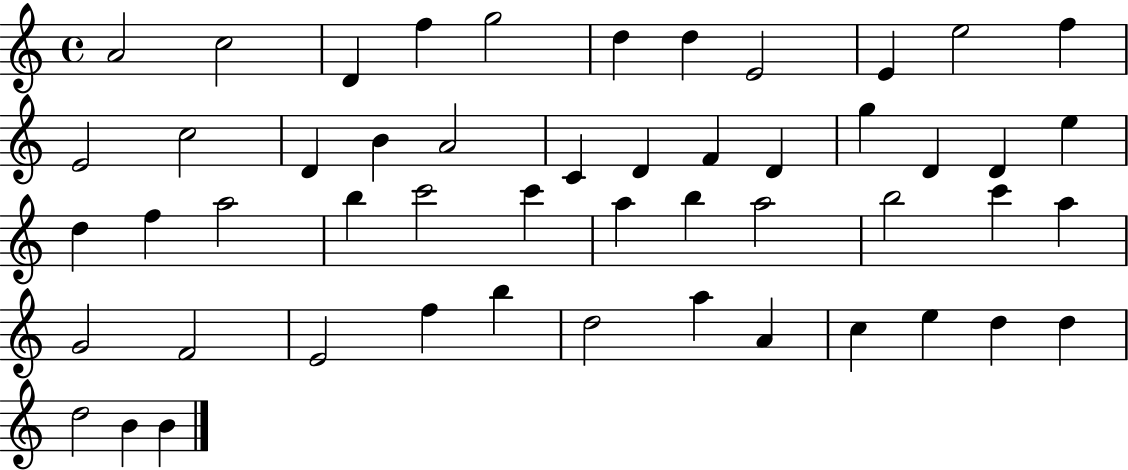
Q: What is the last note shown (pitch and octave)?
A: B4